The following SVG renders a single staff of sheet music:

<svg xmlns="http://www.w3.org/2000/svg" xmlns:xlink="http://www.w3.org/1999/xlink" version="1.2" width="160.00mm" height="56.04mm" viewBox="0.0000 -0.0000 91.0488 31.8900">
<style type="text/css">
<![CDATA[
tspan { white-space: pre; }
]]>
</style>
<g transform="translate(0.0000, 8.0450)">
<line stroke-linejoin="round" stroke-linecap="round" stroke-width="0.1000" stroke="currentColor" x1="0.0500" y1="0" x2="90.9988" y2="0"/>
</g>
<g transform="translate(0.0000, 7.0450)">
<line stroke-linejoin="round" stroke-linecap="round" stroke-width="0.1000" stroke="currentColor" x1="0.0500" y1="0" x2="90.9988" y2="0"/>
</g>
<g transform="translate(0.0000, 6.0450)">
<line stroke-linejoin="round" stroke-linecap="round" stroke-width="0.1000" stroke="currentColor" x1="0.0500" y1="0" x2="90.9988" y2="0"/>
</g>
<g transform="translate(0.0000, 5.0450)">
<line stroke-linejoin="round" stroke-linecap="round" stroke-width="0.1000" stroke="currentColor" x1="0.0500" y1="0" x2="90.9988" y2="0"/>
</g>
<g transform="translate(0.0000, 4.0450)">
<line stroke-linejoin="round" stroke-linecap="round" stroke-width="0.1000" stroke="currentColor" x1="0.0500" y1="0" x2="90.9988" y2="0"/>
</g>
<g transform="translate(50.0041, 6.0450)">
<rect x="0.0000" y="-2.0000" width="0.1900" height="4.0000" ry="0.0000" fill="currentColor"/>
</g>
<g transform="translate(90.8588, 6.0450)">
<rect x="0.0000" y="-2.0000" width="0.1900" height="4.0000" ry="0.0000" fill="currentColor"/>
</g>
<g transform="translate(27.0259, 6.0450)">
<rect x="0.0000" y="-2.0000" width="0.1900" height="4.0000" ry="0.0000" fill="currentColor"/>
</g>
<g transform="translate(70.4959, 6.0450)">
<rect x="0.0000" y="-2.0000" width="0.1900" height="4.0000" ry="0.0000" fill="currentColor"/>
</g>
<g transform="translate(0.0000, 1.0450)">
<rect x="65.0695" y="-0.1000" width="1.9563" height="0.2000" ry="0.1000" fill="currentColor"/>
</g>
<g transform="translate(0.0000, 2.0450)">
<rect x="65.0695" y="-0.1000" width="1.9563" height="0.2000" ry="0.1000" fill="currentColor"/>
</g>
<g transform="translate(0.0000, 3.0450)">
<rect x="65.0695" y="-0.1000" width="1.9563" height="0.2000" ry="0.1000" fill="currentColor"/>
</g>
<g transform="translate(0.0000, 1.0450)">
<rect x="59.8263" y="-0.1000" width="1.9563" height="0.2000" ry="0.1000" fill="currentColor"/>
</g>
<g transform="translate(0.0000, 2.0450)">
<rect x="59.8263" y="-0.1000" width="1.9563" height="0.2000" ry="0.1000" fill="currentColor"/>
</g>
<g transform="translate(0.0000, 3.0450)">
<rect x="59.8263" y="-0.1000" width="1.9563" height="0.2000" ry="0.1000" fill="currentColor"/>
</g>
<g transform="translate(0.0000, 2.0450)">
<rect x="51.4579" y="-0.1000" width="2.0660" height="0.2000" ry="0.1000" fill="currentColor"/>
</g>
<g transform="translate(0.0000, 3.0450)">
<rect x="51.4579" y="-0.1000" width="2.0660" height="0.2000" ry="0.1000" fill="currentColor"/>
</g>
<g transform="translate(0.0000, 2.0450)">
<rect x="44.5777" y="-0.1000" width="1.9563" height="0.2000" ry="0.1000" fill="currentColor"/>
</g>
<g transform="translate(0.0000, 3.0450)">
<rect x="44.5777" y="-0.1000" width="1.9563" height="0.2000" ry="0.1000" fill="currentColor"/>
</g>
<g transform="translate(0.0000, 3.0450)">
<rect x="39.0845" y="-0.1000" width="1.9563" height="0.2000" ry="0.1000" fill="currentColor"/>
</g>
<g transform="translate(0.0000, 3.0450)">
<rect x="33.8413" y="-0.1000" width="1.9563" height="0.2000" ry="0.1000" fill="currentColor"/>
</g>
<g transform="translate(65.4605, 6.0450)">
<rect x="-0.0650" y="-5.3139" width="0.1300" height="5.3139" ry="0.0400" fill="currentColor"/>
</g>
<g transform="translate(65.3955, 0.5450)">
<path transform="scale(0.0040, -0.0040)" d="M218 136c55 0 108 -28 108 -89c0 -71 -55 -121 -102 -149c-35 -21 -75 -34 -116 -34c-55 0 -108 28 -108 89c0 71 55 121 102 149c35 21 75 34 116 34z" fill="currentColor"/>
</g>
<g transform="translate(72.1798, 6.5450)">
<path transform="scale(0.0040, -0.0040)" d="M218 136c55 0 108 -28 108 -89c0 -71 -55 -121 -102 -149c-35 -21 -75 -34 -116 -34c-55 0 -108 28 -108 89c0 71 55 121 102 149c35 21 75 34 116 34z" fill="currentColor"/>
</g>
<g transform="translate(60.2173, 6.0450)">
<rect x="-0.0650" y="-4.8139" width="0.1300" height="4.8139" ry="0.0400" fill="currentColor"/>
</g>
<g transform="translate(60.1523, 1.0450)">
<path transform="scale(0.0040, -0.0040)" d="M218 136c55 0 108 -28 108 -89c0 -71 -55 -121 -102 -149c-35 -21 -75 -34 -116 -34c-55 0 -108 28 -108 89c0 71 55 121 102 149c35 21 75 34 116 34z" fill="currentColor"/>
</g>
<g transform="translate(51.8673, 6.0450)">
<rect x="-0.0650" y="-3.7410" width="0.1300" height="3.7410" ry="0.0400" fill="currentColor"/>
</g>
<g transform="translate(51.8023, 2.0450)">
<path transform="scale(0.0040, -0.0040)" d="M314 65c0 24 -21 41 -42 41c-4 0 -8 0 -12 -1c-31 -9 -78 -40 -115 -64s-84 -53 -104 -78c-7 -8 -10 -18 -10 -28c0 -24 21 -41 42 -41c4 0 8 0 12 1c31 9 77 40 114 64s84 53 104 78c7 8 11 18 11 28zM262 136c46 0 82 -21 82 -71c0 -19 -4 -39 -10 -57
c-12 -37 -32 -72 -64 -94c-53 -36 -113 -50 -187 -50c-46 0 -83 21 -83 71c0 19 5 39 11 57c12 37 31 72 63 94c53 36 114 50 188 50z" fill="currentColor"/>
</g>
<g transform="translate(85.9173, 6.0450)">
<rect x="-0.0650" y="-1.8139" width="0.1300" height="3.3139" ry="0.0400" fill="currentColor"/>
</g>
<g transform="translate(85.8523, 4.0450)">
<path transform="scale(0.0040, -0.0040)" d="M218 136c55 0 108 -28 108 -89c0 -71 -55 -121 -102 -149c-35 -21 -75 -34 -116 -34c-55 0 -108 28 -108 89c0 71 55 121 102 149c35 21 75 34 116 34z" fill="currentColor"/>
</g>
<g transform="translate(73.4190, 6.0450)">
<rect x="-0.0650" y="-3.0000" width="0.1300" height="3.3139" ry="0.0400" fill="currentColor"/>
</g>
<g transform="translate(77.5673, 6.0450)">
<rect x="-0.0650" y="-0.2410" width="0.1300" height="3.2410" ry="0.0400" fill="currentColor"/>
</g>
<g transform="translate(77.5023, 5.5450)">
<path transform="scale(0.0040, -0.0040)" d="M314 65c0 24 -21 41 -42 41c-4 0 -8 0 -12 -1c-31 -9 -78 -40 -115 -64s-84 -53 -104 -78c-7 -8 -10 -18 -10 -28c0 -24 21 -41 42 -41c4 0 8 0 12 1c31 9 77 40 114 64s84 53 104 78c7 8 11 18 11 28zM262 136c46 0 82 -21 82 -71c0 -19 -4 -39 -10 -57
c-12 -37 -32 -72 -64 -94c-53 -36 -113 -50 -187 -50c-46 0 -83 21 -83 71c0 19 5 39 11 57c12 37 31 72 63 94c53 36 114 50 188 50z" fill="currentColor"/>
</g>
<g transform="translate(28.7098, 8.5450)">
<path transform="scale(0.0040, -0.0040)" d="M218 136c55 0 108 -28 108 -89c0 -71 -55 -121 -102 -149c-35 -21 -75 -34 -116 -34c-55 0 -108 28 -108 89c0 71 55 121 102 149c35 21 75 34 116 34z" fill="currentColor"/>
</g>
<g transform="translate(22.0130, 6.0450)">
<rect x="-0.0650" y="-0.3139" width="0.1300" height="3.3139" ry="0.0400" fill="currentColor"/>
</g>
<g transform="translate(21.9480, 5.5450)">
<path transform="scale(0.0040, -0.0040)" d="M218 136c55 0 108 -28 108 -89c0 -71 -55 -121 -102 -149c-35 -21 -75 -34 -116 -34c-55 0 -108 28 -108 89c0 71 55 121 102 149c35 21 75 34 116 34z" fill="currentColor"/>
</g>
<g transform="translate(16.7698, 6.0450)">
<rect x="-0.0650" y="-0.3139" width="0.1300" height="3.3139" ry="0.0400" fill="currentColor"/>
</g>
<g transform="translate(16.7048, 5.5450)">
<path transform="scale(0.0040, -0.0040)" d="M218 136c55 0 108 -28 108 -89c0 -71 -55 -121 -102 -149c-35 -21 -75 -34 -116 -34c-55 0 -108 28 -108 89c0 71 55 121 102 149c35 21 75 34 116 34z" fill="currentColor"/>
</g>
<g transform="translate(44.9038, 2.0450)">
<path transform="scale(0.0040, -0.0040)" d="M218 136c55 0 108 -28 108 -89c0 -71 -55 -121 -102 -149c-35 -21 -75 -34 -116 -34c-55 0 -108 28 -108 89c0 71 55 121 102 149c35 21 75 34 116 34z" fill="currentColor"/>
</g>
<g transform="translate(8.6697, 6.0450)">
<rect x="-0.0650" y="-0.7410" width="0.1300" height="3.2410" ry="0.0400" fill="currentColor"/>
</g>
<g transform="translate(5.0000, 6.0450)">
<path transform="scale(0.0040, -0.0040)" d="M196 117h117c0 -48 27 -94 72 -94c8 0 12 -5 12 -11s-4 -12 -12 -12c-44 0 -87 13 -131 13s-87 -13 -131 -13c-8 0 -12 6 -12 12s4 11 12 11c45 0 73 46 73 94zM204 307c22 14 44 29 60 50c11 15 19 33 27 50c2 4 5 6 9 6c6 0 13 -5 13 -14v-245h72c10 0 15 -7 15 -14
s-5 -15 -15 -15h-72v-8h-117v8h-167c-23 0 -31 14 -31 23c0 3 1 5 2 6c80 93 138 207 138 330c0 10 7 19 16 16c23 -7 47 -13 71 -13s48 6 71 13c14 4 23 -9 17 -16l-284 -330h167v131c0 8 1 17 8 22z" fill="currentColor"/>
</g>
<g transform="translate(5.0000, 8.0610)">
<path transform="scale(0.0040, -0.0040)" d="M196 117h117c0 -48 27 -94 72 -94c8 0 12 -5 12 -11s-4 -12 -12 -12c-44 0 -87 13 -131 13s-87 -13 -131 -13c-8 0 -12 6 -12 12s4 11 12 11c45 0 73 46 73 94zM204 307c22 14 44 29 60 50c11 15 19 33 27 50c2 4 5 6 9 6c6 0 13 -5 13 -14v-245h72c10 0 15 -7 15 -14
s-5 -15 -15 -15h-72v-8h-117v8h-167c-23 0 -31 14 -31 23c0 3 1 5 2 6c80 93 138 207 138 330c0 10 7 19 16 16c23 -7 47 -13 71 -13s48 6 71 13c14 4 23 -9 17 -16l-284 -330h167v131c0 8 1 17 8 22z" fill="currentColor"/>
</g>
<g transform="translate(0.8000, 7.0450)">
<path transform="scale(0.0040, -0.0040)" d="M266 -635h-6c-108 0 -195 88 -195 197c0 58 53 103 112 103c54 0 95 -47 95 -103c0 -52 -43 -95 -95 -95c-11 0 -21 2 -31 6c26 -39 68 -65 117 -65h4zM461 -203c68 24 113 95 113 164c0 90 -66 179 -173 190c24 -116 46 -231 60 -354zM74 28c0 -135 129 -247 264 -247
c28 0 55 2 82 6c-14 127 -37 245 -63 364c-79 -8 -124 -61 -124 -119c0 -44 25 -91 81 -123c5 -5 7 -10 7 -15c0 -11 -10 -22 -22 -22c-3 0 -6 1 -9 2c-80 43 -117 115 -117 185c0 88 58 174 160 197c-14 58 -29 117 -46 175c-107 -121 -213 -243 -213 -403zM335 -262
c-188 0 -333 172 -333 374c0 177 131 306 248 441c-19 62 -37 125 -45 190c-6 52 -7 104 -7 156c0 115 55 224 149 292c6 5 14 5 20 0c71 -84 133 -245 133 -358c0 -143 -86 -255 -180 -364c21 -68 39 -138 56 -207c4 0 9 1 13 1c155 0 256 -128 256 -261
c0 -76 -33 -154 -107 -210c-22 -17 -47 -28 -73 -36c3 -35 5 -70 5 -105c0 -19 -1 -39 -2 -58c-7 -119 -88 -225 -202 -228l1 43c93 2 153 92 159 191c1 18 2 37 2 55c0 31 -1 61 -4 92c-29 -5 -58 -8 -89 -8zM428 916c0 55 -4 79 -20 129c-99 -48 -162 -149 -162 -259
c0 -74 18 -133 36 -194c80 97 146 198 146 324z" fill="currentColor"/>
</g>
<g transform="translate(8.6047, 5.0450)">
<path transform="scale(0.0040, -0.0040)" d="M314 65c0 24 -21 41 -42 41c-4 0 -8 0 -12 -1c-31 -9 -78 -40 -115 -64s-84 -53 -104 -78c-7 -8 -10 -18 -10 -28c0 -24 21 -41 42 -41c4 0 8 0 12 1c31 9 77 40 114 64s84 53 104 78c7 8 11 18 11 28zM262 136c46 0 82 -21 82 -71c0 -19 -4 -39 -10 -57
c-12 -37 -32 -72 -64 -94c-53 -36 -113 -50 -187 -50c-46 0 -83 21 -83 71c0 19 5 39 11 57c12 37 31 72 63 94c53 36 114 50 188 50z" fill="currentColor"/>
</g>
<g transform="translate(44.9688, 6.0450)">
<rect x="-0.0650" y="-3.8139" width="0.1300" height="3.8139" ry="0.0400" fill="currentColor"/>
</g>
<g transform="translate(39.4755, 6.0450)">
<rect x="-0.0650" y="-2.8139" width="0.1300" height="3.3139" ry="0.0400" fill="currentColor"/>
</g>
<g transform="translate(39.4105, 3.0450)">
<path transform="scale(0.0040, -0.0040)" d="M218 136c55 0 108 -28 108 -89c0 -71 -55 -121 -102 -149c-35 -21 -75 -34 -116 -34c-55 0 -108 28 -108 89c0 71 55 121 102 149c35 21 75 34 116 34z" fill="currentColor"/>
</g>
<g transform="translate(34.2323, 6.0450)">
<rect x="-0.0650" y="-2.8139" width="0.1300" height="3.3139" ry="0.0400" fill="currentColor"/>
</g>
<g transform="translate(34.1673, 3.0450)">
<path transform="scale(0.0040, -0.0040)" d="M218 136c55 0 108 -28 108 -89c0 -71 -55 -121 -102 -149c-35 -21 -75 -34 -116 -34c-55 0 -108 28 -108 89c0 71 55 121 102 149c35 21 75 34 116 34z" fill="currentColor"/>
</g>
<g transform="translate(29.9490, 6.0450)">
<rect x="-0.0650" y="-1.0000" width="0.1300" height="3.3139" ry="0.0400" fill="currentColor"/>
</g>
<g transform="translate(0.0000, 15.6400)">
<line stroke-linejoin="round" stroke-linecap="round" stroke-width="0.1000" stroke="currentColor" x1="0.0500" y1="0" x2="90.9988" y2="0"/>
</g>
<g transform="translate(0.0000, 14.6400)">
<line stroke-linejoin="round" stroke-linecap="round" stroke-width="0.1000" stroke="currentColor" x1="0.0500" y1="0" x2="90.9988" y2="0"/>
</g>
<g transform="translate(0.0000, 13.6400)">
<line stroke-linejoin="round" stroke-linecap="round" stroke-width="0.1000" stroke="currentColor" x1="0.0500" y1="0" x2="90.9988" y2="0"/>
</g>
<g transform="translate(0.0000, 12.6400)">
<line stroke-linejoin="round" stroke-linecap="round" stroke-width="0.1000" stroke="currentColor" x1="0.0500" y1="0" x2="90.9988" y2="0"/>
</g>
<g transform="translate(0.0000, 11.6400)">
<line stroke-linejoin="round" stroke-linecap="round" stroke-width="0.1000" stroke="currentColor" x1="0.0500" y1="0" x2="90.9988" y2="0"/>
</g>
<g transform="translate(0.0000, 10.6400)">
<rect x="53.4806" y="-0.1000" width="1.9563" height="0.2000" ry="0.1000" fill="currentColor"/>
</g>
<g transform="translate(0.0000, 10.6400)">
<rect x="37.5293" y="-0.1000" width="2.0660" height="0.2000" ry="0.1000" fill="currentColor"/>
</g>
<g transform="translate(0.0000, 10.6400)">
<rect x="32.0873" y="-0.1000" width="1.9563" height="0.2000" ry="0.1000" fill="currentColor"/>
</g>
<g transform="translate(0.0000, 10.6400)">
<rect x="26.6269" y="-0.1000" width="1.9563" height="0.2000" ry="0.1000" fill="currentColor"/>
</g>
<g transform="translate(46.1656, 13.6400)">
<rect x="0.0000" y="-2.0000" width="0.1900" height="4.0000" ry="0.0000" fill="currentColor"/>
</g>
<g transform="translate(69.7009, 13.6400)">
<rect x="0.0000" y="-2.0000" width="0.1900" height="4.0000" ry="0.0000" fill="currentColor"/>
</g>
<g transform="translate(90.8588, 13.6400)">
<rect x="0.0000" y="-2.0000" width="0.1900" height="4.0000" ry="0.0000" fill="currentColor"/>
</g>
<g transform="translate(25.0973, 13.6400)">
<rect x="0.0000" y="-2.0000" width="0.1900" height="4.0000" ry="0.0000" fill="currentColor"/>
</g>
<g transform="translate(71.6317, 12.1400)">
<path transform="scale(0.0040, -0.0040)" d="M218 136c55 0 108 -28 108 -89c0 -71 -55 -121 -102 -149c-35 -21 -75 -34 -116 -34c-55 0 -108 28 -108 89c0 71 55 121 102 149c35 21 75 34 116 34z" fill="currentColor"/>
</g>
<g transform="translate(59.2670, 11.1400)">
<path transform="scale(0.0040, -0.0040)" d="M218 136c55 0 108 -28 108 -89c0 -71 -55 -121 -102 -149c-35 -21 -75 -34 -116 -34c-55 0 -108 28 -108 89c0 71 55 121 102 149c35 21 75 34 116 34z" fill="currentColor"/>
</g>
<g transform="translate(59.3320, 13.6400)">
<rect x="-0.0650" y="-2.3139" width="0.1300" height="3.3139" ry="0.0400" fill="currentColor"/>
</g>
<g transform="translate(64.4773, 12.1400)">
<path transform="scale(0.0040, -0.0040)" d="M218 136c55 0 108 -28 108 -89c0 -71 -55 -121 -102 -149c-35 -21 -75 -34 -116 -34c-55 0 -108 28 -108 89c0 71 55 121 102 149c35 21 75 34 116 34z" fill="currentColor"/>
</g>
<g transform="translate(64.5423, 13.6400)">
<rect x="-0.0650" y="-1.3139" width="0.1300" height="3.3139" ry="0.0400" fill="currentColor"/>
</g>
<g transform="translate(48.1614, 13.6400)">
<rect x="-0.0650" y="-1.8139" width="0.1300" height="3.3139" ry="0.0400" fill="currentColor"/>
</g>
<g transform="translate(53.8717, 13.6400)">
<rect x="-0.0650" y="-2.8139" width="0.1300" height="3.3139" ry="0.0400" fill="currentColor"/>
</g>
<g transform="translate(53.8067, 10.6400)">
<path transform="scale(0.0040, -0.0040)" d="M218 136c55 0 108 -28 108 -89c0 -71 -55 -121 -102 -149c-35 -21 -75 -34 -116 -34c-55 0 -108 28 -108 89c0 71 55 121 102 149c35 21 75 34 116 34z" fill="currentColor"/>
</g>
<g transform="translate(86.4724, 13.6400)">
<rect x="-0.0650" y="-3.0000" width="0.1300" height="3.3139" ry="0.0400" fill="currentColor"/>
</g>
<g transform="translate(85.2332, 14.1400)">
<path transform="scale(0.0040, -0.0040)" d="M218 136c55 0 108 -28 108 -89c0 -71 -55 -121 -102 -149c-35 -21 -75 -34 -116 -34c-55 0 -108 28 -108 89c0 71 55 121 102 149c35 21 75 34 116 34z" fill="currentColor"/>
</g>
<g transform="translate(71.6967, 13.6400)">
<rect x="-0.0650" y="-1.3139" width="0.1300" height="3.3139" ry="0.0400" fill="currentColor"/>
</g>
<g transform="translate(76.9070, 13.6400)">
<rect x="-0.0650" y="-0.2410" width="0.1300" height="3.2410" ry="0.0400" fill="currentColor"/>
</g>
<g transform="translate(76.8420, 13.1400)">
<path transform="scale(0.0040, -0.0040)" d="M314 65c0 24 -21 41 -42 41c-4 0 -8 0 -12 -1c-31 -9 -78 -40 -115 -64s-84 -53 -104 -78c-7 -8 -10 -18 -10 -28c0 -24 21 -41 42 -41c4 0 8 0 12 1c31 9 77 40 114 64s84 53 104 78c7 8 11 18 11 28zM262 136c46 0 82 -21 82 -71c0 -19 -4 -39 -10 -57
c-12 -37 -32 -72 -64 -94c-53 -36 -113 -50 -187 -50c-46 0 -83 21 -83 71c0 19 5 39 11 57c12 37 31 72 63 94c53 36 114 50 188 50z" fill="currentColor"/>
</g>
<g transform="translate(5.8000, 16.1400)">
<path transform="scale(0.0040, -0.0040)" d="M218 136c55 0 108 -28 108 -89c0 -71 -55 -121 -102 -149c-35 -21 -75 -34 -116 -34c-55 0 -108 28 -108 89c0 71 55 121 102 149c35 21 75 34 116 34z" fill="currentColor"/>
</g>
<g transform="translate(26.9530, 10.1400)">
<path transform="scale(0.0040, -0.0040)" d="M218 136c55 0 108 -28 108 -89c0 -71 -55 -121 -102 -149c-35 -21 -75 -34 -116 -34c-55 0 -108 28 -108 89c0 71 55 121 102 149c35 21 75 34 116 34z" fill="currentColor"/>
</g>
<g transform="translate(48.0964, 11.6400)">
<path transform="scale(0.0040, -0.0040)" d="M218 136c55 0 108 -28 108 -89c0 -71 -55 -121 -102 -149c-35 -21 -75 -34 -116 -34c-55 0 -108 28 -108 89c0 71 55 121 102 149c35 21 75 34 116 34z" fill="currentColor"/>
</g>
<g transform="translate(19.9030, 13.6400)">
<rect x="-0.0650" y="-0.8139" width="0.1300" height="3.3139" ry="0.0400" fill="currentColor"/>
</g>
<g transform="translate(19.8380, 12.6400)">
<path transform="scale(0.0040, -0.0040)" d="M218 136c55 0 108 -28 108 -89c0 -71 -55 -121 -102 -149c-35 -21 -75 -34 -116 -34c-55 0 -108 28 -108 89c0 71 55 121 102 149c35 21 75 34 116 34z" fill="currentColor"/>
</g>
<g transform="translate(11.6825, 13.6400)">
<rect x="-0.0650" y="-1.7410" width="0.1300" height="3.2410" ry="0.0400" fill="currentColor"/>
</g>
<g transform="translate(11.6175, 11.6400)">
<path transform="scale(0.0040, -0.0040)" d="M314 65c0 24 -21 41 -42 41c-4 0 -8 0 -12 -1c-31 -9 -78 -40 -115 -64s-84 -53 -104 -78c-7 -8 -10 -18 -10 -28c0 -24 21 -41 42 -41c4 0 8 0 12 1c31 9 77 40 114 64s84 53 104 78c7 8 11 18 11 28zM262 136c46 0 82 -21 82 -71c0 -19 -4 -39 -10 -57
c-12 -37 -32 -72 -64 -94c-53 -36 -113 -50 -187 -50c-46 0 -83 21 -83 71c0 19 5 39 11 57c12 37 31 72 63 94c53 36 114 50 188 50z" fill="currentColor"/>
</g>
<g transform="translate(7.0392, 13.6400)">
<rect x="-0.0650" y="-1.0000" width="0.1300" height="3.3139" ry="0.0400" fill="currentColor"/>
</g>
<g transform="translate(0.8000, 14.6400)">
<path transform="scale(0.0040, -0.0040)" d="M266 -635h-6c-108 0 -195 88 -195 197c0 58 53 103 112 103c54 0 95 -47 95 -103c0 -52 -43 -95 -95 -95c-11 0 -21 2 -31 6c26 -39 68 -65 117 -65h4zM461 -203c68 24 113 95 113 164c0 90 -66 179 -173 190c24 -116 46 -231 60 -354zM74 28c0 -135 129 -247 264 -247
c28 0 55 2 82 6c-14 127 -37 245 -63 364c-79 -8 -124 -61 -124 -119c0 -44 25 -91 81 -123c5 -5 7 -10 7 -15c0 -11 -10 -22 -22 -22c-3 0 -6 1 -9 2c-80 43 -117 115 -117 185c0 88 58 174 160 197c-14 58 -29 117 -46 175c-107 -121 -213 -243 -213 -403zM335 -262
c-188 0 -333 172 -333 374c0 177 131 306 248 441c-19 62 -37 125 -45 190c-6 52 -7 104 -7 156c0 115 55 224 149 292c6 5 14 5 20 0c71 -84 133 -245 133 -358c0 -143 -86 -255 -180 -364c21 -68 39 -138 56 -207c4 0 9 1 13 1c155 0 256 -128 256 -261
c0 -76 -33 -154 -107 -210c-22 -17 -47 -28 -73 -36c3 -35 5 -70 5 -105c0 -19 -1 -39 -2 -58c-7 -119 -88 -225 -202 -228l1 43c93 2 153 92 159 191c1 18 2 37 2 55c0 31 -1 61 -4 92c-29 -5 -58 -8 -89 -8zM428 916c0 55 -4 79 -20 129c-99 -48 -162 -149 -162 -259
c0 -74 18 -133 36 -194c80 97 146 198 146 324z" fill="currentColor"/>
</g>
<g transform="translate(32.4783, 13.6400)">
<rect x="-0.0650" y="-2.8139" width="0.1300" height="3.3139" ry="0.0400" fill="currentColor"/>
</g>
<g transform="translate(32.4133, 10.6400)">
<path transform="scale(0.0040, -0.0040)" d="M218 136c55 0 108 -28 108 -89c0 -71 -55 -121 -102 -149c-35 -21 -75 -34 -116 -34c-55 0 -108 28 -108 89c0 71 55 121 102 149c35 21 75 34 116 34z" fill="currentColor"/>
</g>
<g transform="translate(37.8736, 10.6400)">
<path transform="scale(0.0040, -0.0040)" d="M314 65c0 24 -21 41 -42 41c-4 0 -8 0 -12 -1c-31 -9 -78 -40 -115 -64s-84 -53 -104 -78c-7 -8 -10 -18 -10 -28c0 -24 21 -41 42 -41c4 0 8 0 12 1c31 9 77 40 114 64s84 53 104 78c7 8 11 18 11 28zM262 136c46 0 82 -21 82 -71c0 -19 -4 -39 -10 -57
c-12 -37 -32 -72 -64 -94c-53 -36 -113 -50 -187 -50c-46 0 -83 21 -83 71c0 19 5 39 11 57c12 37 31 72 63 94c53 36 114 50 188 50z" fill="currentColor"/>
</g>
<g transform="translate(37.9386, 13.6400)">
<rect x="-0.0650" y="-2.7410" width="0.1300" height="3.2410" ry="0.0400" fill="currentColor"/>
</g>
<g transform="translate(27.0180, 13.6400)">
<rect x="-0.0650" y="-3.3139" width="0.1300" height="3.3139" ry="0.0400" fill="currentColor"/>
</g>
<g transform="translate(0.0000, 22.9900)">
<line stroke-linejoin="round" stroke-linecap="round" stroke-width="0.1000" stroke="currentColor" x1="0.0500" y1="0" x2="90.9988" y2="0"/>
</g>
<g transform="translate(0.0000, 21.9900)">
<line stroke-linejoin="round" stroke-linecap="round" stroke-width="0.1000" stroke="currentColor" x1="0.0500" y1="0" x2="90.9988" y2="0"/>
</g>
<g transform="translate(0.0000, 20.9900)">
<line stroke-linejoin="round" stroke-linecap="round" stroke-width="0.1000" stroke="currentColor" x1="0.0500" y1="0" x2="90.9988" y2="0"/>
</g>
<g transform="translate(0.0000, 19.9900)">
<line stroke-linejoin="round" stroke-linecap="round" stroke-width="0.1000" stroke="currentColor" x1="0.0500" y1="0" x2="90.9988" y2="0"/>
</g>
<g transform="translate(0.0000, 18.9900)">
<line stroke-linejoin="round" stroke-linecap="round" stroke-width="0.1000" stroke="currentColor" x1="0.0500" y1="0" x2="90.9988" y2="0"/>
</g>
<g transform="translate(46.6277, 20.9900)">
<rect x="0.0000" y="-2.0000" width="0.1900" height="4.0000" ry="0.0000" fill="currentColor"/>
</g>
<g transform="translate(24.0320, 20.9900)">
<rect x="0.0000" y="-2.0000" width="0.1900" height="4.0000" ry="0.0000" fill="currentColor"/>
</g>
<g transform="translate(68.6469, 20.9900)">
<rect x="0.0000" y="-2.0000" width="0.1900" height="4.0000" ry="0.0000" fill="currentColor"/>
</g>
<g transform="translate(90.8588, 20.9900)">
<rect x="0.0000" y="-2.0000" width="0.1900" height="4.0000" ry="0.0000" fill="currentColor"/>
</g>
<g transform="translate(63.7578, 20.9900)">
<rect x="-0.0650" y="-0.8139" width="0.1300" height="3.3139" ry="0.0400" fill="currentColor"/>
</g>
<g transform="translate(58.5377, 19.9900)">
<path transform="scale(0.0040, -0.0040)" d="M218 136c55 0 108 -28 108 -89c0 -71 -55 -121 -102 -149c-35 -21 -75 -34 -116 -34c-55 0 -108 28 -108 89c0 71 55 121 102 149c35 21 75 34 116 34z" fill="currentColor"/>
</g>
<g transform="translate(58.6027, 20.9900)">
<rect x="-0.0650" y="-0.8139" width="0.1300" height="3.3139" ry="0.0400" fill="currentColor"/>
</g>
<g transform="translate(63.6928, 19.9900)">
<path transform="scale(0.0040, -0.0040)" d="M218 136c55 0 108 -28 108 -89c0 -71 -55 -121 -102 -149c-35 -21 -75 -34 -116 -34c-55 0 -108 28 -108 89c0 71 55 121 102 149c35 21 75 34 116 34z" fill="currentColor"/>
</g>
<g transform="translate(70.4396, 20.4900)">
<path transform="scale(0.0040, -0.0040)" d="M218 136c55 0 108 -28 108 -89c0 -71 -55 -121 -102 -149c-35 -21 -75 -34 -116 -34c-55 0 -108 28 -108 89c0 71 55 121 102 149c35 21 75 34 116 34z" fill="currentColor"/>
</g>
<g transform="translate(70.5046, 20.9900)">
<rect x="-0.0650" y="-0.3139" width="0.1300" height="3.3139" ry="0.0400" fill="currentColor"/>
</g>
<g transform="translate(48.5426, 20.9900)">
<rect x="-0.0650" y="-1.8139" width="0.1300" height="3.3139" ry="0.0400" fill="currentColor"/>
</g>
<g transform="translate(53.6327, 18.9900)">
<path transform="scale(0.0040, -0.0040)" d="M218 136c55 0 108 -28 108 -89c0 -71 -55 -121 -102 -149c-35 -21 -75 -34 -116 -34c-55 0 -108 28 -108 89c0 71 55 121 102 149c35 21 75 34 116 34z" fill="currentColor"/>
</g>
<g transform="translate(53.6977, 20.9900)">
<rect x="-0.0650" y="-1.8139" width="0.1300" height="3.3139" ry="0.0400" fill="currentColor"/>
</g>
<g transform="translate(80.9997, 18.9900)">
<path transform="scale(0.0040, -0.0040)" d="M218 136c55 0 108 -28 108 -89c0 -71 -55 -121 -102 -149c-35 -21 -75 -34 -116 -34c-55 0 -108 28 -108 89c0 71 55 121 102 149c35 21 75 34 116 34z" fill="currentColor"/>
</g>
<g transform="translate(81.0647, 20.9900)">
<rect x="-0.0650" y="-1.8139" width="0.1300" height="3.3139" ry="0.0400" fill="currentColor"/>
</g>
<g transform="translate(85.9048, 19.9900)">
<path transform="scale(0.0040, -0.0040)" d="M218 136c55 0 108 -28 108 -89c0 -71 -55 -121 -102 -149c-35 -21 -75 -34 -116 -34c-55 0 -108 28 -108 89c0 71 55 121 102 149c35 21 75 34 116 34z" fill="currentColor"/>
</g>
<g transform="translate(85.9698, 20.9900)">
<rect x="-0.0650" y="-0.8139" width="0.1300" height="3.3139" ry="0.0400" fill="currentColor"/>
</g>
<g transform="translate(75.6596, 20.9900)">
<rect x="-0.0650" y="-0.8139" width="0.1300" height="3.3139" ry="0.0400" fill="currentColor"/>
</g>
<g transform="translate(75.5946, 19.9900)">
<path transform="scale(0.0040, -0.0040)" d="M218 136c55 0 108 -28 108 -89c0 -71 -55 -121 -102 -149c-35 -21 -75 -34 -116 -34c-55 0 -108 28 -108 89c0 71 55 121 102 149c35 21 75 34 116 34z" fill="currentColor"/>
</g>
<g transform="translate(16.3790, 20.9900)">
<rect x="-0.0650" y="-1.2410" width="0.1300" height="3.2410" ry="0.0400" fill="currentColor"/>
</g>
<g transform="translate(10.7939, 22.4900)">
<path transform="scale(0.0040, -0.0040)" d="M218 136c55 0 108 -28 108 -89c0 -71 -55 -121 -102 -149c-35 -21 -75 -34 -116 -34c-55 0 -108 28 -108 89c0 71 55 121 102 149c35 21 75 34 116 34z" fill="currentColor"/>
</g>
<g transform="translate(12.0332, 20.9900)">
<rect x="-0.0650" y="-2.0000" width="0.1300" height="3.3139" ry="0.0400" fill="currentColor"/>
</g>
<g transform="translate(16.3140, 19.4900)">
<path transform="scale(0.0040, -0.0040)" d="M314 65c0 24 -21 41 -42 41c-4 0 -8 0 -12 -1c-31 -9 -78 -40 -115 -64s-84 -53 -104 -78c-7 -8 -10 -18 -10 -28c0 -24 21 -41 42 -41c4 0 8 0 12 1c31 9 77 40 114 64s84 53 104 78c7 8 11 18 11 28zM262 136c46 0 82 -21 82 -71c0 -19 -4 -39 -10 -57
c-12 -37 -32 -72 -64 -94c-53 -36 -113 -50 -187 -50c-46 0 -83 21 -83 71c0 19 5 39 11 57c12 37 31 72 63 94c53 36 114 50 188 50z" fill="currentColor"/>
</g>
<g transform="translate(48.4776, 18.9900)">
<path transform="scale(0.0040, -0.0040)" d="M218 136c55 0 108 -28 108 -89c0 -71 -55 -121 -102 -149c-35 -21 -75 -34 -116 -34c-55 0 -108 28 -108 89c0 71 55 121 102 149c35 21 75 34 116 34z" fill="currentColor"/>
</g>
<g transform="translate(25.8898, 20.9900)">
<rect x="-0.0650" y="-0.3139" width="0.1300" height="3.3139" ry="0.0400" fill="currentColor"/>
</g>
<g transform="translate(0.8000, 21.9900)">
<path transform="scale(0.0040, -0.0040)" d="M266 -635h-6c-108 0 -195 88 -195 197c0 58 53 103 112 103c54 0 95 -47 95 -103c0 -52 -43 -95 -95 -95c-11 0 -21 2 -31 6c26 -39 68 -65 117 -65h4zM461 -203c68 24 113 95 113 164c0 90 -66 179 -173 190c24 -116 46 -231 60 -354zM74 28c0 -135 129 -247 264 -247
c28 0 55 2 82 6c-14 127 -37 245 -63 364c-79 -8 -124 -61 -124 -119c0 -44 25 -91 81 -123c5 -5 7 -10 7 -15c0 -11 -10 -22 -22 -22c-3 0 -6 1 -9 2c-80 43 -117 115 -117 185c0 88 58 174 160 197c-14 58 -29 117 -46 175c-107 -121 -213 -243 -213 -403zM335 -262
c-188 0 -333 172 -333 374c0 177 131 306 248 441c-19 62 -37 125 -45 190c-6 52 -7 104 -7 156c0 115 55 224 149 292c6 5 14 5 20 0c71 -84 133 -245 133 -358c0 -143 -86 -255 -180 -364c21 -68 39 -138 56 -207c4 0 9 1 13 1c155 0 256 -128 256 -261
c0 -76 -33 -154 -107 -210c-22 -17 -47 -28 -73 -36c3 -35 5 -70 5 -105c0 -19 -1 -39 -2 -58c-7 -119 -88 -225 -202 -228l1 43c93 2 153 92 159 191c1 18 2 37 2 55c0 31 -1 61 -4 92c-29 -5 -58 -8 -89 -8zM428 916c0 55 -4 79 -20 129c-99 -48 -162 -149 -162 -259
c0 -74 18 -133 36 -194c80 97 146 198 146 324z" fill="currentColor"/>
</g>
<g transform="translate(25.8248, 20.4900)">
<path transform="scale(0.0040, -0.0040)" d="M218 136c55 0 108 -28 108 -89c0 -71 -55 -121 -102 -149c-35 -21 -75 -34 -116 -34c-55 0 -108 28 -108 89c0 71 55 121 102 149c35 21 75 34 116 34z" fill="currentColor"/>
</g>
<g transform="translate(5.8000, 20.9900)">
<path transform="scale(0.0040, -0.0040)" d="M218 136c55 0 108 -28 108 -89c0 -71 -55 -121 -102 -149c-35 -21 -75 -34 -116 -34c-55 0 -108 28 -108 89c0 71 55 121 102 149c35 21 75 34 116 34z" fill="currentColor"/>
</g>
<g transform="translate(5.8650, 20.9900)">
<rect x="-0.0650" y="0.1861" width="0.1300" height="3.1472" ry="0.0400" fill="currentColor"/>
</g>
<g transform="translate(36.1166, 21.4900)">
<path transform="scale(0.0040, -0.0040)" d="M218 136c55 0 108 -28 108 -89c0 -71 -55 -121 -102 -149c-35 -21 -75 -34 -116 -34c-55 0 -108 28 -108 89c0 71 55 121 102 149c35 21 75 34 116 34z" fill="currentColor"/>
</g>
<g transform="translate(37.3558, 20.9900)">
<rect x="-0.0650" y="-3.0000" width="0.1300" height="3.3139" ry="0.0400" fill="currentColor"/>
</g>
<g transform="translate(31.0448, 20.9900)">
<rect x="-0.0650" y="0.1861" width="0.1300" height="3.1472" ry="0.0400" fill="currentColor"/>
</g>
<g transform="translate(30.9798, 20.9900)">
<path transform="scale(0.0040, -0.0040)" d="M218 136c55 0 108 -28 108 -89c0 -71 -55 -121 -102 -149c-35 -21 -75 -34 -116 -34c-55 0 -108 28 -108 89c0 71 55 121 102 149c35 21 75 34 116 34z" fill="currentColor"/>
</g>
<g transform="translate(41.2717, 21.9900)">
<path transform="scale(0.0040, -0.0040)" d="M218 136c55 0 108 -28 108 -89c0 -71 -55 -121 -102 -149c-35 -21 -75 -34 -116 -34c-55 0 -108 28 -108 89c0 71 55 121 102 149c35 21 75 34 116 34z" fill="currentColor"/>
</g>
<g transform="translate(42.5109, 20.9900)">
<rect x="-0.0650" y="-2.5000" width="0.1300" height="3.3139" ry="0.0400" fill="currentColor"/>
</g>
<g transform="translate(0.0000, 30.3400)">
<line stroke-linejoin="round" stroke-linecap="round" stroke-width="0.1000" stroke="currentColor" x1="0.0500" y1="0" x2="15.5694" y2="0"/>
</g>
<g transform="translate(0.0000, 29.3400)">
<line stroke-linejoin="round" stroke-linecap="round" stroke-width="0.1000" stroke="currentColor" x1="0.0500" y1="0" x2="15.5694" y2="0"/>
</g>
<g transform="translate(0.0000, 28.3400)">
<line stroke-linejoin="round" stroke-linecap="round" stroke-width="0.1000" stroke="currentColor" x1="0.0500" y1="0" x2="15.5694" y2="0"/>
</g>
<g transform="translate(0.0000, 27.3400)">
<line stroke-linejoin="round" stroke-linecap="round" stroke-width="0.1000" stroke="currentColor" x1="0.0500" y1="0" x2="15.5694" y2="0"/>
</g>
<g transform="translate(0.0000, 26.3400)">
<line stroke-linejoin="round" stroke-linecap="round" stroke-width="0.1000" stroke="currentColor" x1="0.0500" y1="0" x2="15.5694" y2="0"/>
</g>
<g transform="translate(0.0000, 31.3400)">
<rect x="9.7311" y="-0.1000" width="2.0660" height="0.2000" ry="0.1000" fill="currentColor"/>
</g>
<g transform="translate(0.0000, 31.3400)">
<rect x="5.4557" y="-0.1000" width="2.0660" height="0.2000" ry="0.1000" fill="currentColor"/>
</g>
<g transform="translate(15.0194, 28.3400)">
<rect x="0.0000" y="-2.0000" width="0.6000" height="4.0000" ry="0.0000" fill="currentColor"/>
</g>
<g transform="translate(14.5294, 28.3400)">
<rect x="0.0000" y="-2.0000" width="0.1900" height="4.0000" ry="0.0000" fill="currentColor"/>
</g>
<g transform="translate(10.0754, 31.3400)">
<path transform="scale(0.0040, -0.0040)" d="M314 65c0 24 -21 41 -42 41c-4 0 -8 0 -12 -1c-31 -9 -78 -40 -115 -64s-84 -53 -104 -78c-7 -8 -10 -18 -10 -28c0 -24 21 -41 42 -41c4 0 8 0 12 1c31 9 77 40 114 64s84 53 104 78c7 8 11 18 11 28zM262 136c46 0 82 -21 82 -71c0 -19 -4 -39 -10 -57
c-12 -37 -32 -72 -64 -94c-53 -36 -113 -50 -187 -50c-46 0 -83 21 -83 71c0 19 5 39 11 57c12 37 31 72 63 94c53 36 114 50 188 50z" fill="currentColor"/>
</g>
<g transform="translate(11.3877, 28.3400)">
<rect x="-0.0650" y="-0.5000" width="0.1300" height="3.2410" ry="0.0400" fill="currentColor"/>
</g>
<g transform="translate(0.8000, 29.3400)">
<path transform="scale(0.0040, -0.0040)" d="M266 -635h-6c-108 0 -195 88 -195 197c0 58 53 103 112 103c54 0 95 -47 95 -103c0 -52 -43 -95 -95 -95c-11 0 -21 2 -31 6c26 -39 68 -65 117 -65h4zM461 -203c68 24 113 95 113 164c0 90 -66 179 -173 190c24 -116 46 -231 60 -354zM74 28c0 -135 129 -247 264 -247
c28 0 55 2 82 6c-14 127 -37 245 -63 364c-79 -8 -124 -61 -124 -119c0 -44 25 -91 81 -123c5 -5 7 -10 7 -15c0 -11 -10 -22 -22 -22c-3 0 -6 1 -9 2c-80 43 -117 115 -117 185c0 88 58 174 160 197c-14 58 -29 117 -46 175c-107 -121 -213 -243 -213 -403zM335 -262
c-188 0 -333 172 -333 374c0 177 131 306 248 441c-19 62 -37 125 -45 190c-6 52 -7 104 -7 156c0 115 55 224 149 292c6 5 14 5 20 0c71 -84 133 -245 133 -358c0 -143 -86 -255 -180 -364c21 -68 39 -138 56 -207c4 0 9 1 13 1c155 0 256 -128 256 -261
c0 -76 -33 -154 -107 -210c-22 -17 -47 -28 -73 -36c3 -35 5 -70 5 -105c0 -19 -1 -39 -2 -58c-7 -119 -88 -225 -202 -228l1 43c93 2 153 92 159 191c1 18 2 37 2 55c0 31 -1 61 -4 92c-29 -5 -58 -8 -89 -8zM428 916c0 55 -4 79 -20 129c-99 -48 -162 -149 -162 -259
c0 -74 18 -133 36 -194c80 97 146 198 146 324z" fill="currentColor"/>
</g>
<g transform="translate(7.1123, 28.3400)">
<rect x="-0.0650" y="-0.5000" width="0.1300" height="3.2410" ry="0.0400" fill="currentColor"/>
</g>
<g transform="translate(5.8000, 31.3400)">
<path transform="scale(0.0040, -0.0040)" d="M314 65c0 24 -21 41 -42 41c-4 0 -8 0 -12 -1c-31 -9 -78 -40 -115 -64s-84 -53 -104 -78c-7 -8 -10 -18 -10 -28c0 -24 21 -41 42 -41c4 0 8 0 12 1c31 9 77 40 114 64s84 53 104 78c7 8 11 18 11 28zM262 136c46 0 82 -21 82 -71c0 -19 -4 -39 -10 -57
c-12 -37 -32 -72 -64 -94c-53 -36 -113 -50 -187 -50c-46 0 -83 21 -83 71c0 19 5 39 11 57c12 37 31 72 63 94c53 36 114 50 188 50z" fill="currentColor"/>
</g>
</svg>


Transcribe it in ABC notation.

X:1
T:
M:4/4
L:1/8
K:C
d4 c2 c2 | D2 a2 a2 c'2 | c'4 e'2 f'2 | A2 c4 f2 |
D2 f4 d2 | b2 a2 a4 | f2 a2 g2 e2 | e2 c4 A2 |
B2 F2 e4 | c2 B2 A2 G2 | f2 f2 d2 d2 | c2 d2 f2 d2 |
C4 C4 |]